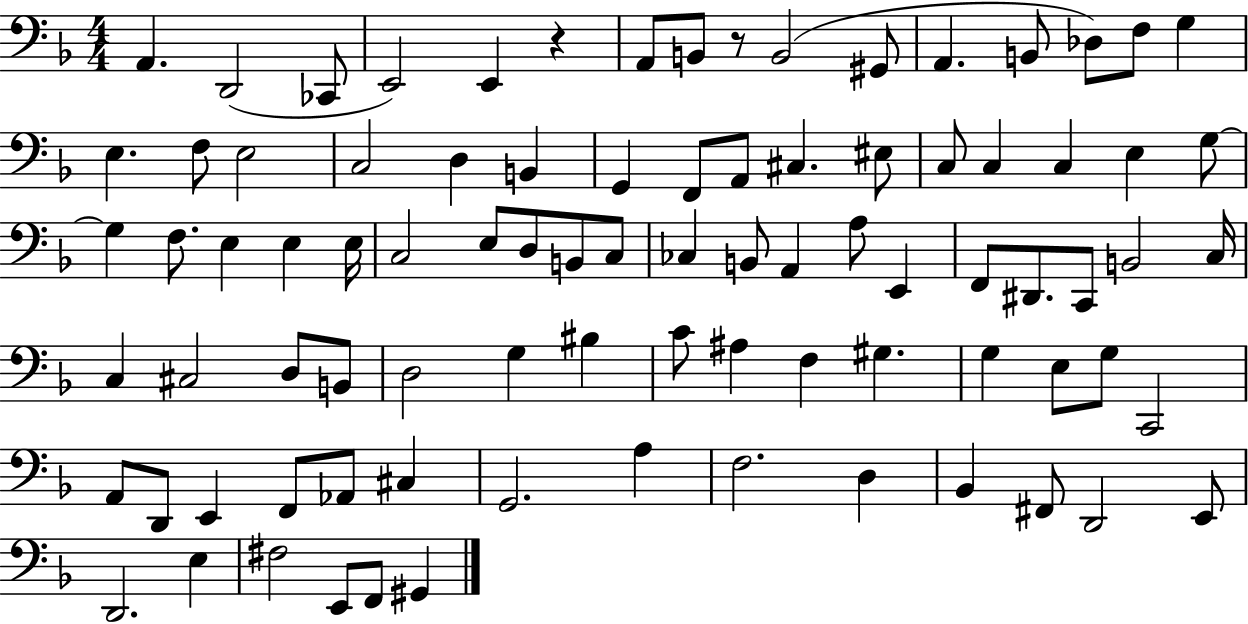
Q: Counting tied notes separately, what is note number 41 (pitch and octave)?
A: Cb3